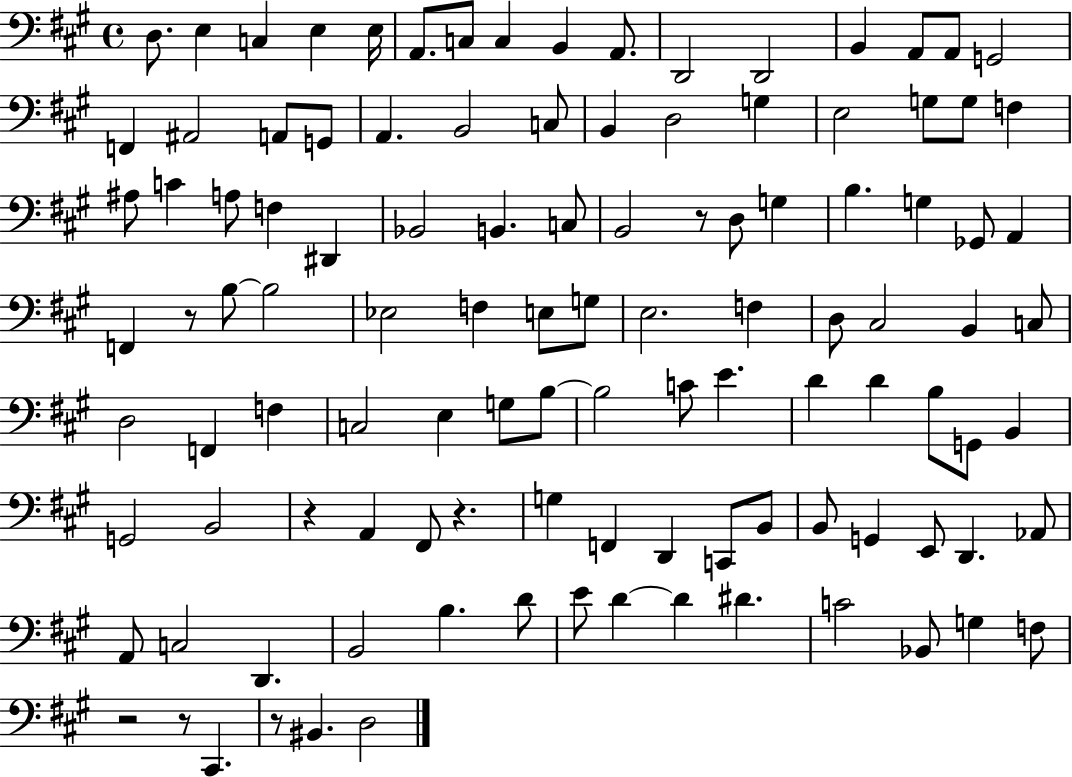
X:1
T:
M:C
L:1/8
K:A clef=bass
D,3/2 E,2 =C,2 E,2 E,/2 | A,,3/2 =C, =C,2 B,,2 A,,3/2 | D,,4 D,,4 | B,,2 A,, A,, =G,,4 |
=F,,2 ^A,,4 =A,, =G,, | A,,3 B,,4 =C, | B,,2 D,4 =G,2 | E,4 =G, =G, =F,2 |
^A, =C2 =A, =F,2 ^D,,2 | _B,,4 =B,,3 =C, | B,,4 z D, =G,2 | B,3 =G,2 _G,, A,,2 |
=F,,2 z B,- B,4 | _E,4 =F,2 =E, =G, | E,6 =F,2 | D, C,4 B,,2 =C, |
D,4 =F,,2 =F,2 | =C,4 E,2 =G, B,- | B,4 =C E3 | D2 D2 B, =G,, B,,2 |
=G,,4 B,,4 | z2 A,,2 F,, z3 | =G,2 =F,,2 D,,2 =C,, B,, | B,, =G,,2 E,, D,,3 _A,, |
A,, =C,4 D,,3 | B,,4 B,3 D | E D2- D2 ^D3 | =C4 _B,, =G,2 =F, |
z4 z C,,3 | z ^B,,3 D,4 |]